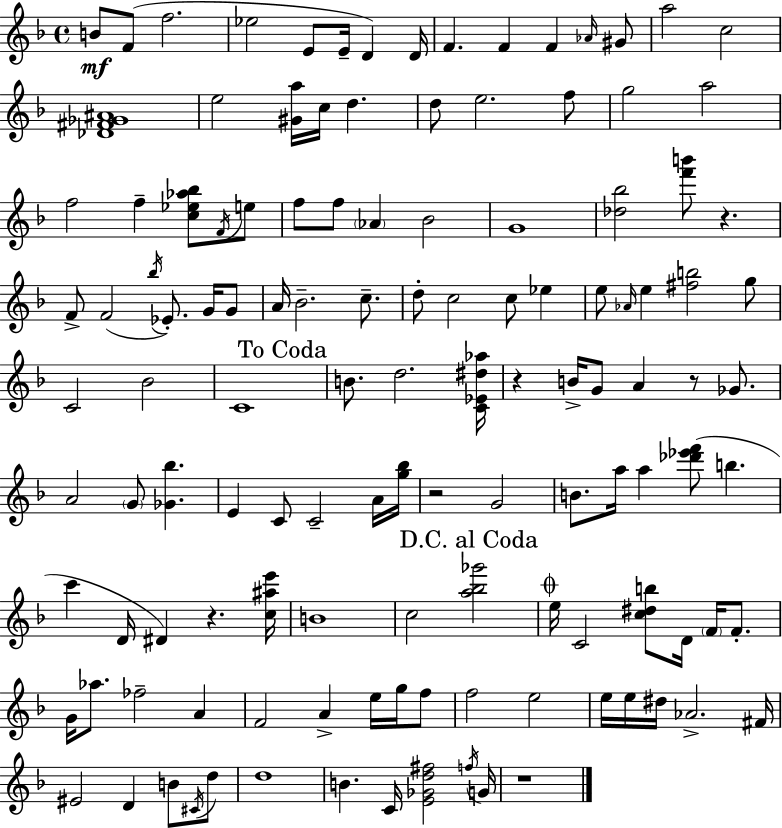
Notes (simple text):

B4/e F4/e F5/h. Eb5/h E4/e E4/s D4/q D4/s F4/q. F4/q F4/q {Ab4/s} G#4/e A5/h C5/h [Db4,F#4,Gb4,A#4]/w E5/h [G#4,A5]/s C5/s D5/q. D5/e E5/h. F5/e G5/h A5/h F5/h F5/q [C5,Eb5,Ab5,Bb5]/e {F4/s} E5/e F5/e F5/e Ab4/q Bb4/h G4/w [Db5,Bb5]/h [F6,B6]/e R/q. F4/e F4/h {Bb5/s} Eb4/e. G4/s G4/e A4/s Bb4/h. C5/e. D5/e C5/h C5/e Eb5/q E5/e {Ab4/s} E5/q [F#5,B5]/h G5/e C4/h Bb4/h C4/w B4/e. D5/h. [C4,Eb4,D#5,Ab5]/s R/q B4/s G4/e A4/q R/e Gb4/e. A4/h G4/e [Gb4,Bb5]/q. E4/q C4/e C4/h A4/s [G5,Bb5]/s R/h G4/h B4/e. A5/s A5/q [Db6,Eb6,F6]/e B5/q. C6/q D4/s D#4/q R/q. [C5,A#5,E6]/s B4/w C5/h [A5,Bb5,Gb6]/h E5/s C4/h [C5,D#5,B5]/e D4/s F4/s F4/e. G4/s Ab5/e. Fb5/h A4/q F4/h A4/q E5/s G5/s F5/e F5/h E5/h E5/s E5/s D#5/s Ab4/h. F#4/s E#4/h D4/q B4/e {C#4/s} D5/e D5/w B4/q. C4/s [E4,Gb4,D5,F#5]/h {F5/s} G4/s R/w